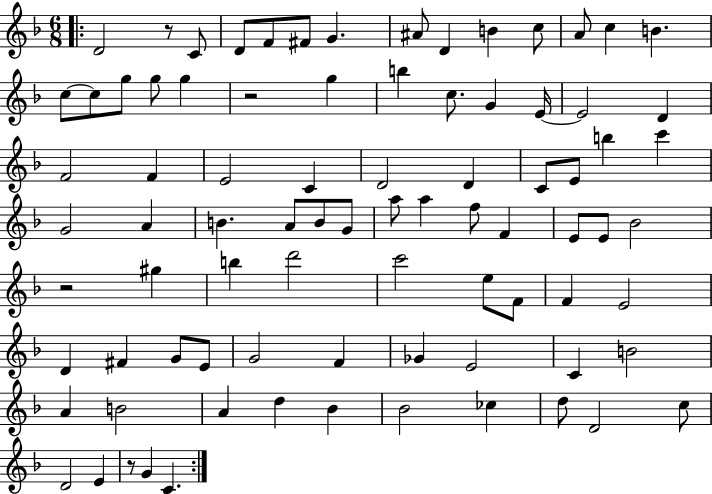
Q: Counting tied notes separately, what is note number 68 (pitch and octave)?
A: B4